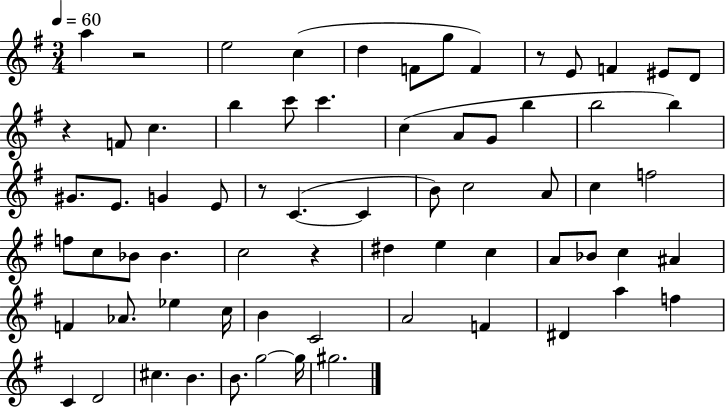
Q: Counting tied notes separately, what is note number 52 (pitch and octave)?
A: A4